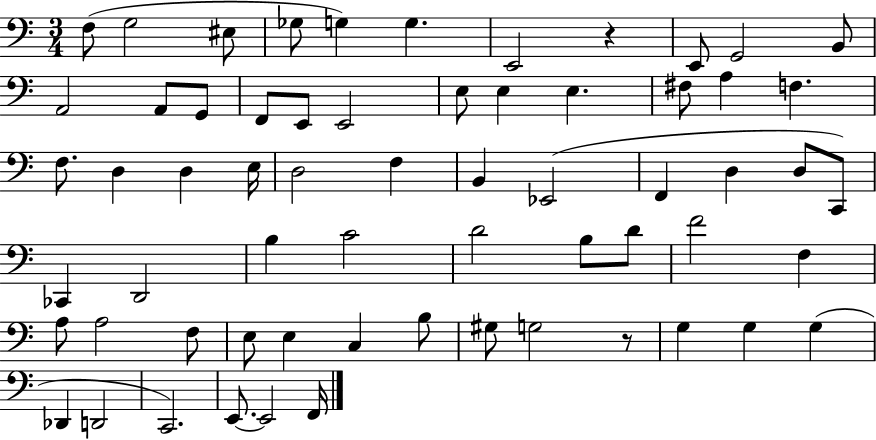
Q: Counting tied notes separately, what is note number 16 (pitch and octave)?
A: E2